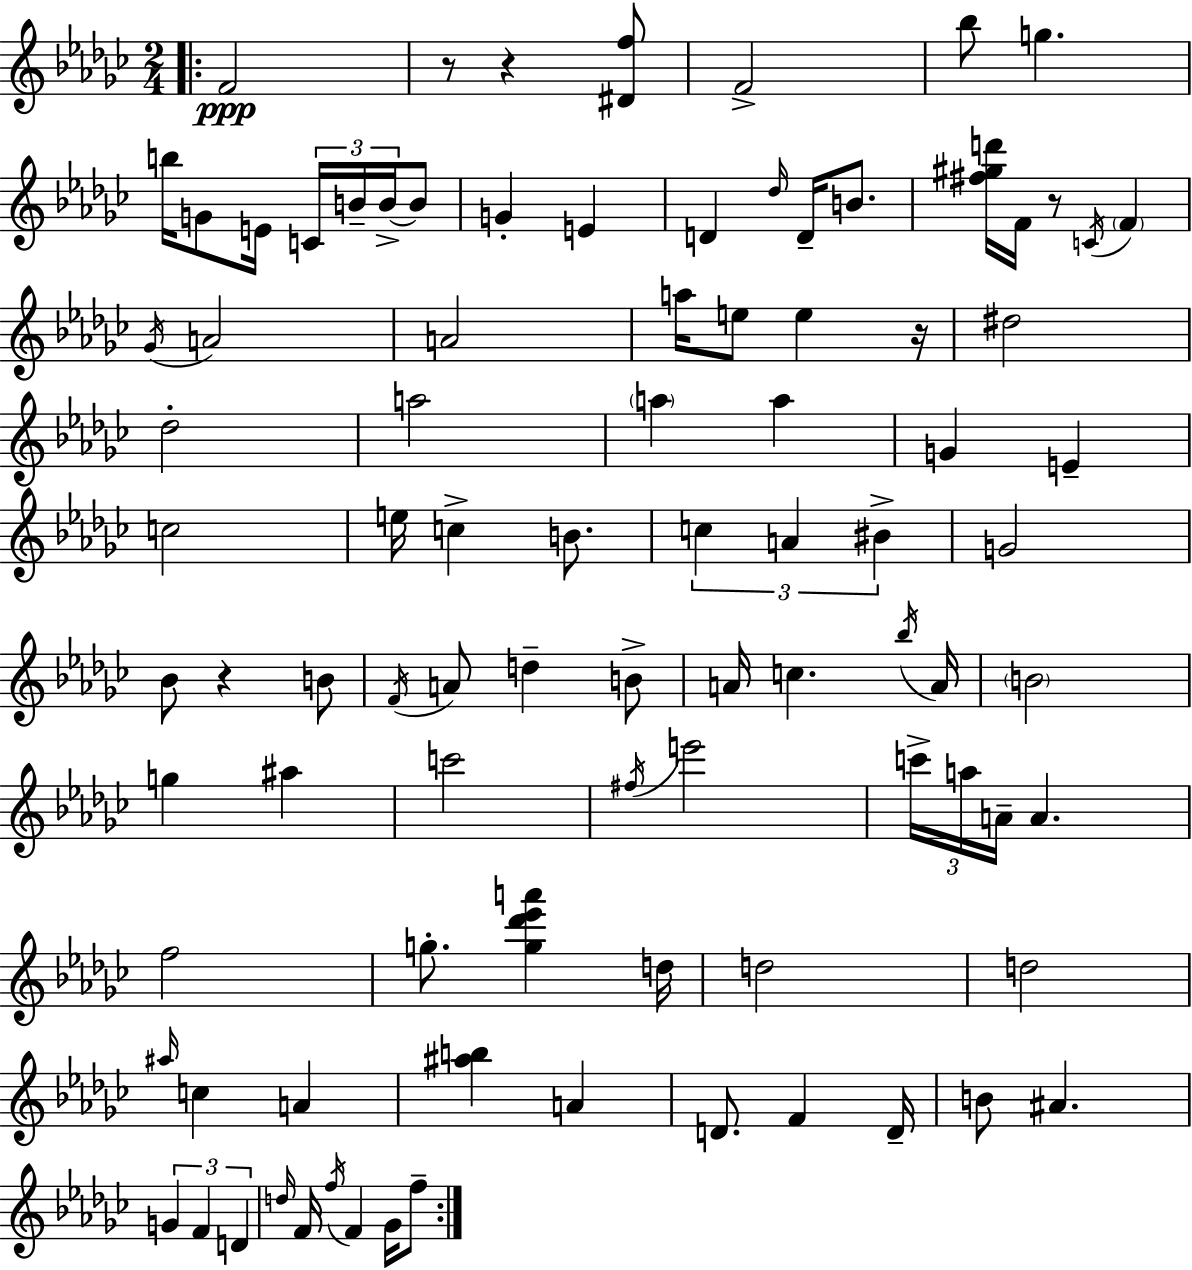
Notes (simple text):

F4/h R/e R/q [D#4,F5]/e F4/h Bb5/e G5/q. B5/s G4/e E4/s 3(C4/s B4/s B4/s) B4/e G4/q E4/q D4/q {Db5/s} D4/s B4/e. [F#5,G#5,D6]/s F4/s R/e {C4/s} F4/q {Gb4/s} A4/h A4/h A5/s E5/e E5/q R/s D#5/h Db5/h A5/h A5/q A5/q G4/q E4/q C5/h E5/s C5/q B4/e. 3(C5/q A4/q B#4/q) G4/h Bb4/e R/q B4/e {F4/s} A4/e D5/q B4/e A4/s C5/q. {Bb5/s} A4/s B4/h G5/q A#5/q C6/h {F#5/s} E6/h 3(C6/s A5/s A4/s) A4/q. F5/h G5/e. [G5,Db6,Eb6,A6]/q D5/s D5/h D5/h {A#5/s} C5/q A4/q [A#5,B5]/q A4/q D4/e. F4/q D4/s B4/e A#4/q. 3(G4/q F4/q D4/q) {D5/s} F4/s {F5/s} F4/q Gb4/s F5/e